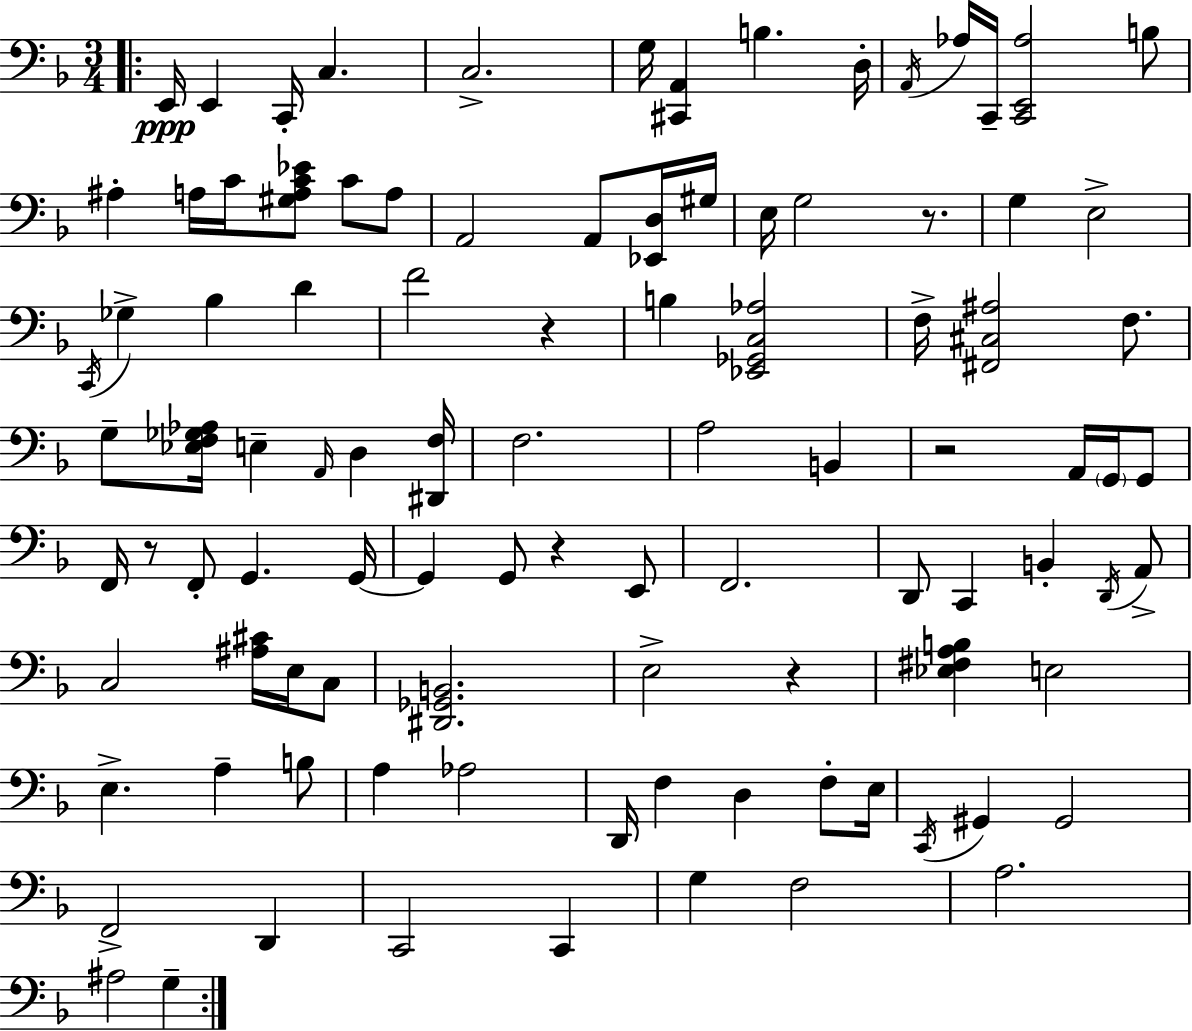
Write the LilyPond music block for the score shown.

{
  \clef bass
  \numericTimeSignature
  \time 3/4
  \key f \major
  \repeat volta 2 { \bar ".|:" e,16\ppp e,4 c,16-. c4. | c2.-> | g16 <cis, a,>4 b4. d16-. | \acciaccatura { a,16 } aes16 c,16-- <c, e, aes>2 b8 | \break ais4-. a16 c'16 <gis a c' ees'>8 c'8 a8 | a,2 a,8 <ees, d>16 gis16 | e16 g2 r8. | g4 e2-> | \break \acciaccatura { c,16 } ges4-> bes4 d'4 | f'2 r4 | b4 <ees, ges, c aes>2 | f16-> <fis, cis ais>2 f8. | \break g8-- <ees f ges aes>16 e4-- \grace { a,16 } d4 <dis, f>16 | f2. | a2 b,4 | r2 a,16 \parenthesize g,16 g,8 | \break f,16 r8 f,8-. g,4. g,16~ | g,4 g,8 r4 e,8 | f,2. | d,8 c,4 b,4-. \acciaccatura { d,16 } a,8-> | \break c2 <ais cis'>16 e16 c8 | <dis, ges, b,>2. | e2-> r4 | <ees fis a b>4 e2 | \break e4.-> a4-- b8 | a4 aes2 | d,16 f4 d4 f8-. e16 | \acciaccatura { c,16 } gis,4 gis,2 | \break f,2-> d,4 | c,2 c,4 | g4 f2 | a2. | \break ais2 g4-- | }
}